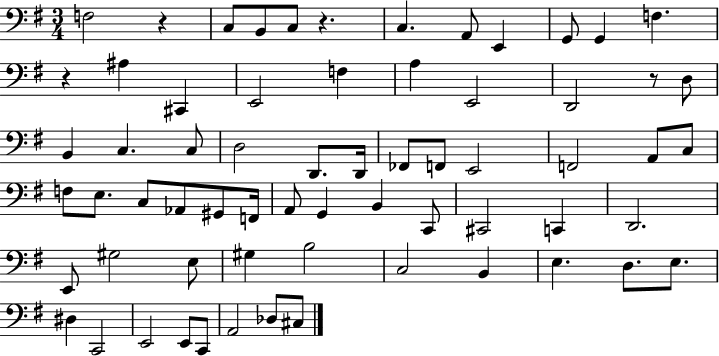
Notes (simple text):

F3/h R/q C3/e B2/e C3/e R/q. C3/q. A2/e E2/q G2/e G2/q F3/q. R/q A#3/q C#2/q E2/h F3/q A3/q E2/h D2/h R/e D3/e B2/q C3/q. C3/e D3/h D2/e. D2/s Fb2/e F2/e E2/h F2/h A2/e C3/e F3/e E3/e. C3/e Ab2/e G#2/e F2/s A2/e G2/q B2/q C2/e C#2/h C2/q D2/h. E2/e G#3/h E3/e G#3/q B3/h C3/h B2/q E3/q. D3/e. E3/e. D#3/q C2/h E2/h E2/e C2/e A2/h Db3/e C#3/e